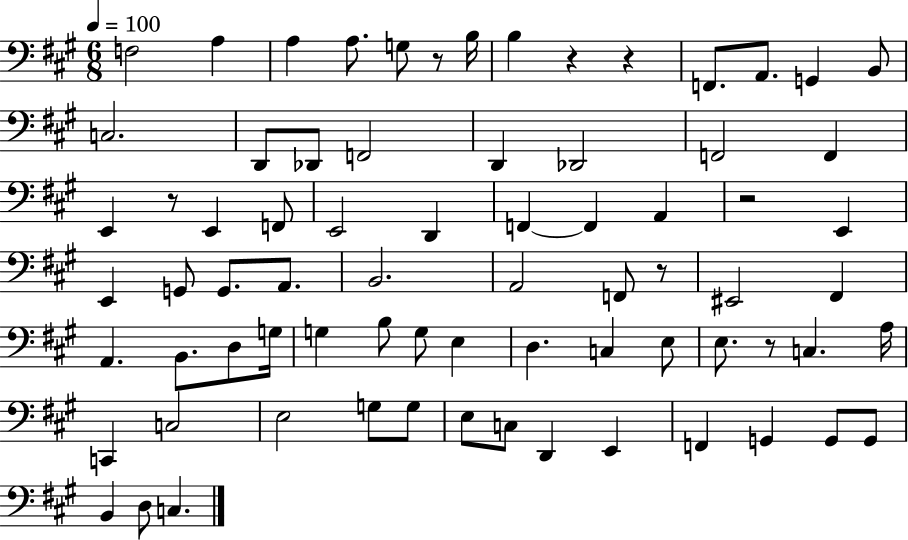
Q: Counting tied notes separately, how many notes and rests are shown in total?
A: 74